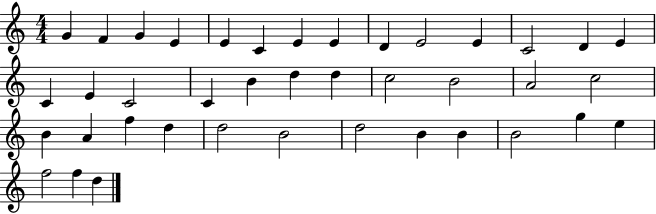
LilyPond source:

{
  \clef treble
  \numericTimeSignature
  \time 4/4
  \key c \major
  g'4 f'4 g'4 e'4 | e'4 c'4 e'4 e'4 | d'4 e'2 e'4 | c'2 d'4 e'4 | \break c'4 e'4 c'2 | c'4 b'4 d''4 d''4 | c''2 b'2 | a'2 c''2 | \break b'4 a'4 f''4 d''4 | d''2 b'2 | d''2 b'4 b'4 | b'2 g''4 e''4 | \break f''2 f''4 d''4 | \bar "|."
}